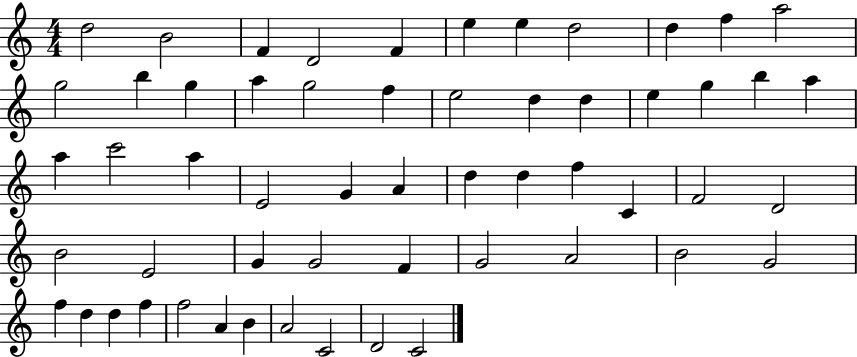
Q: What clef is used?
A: treble